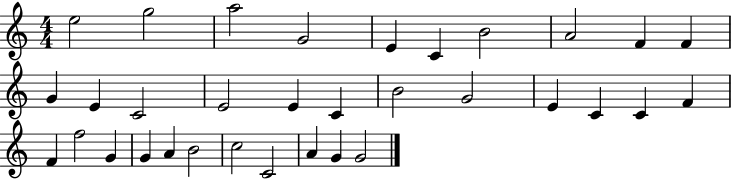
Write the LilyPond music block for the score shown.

{
  \clef treble
  \numericTimeSignature
  \time 4/4
  \key c \major
  e''2 g''2 | a''2 g'2 | e'4 c'4 b'2 | a'2 f'4 f'4 | \break g'4 e'4 c'2 | e'2 e'4 c'4 | b'2 g'2 | e'4 c'4 c'4 f'4 | \break f'4 f''2 g'4 | g'4 a'4 b'2 | c''2 c'2 | a'4 g'4 g'2 | \break \bar "|."
}